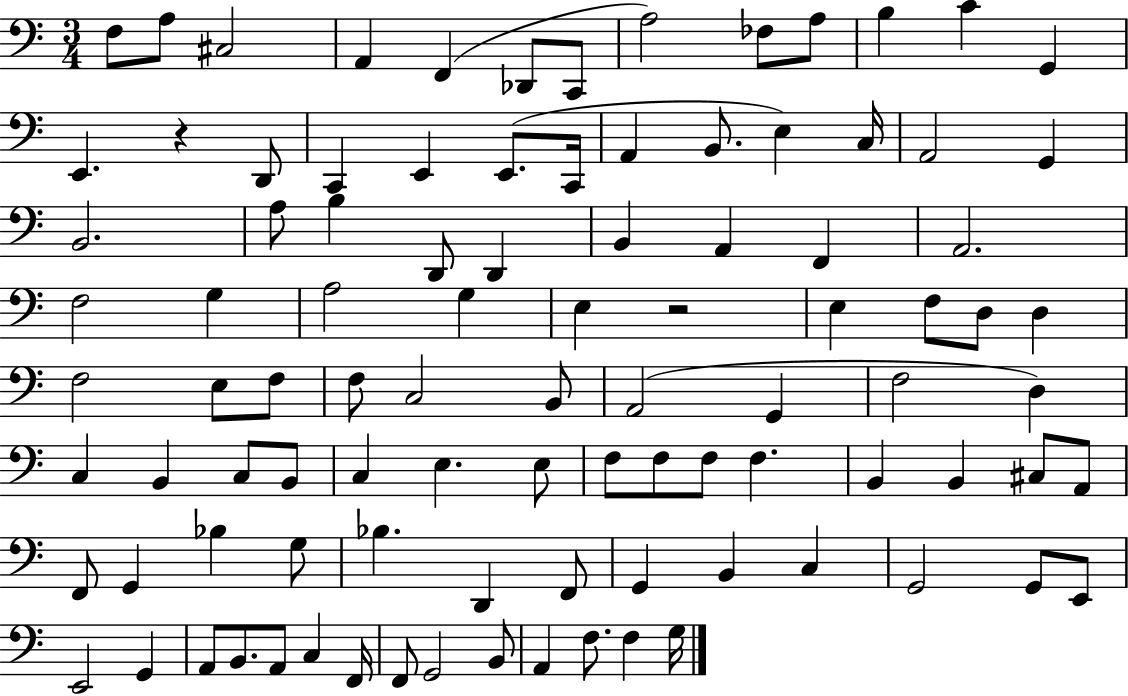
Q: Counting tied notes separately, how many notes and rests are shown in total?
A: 97